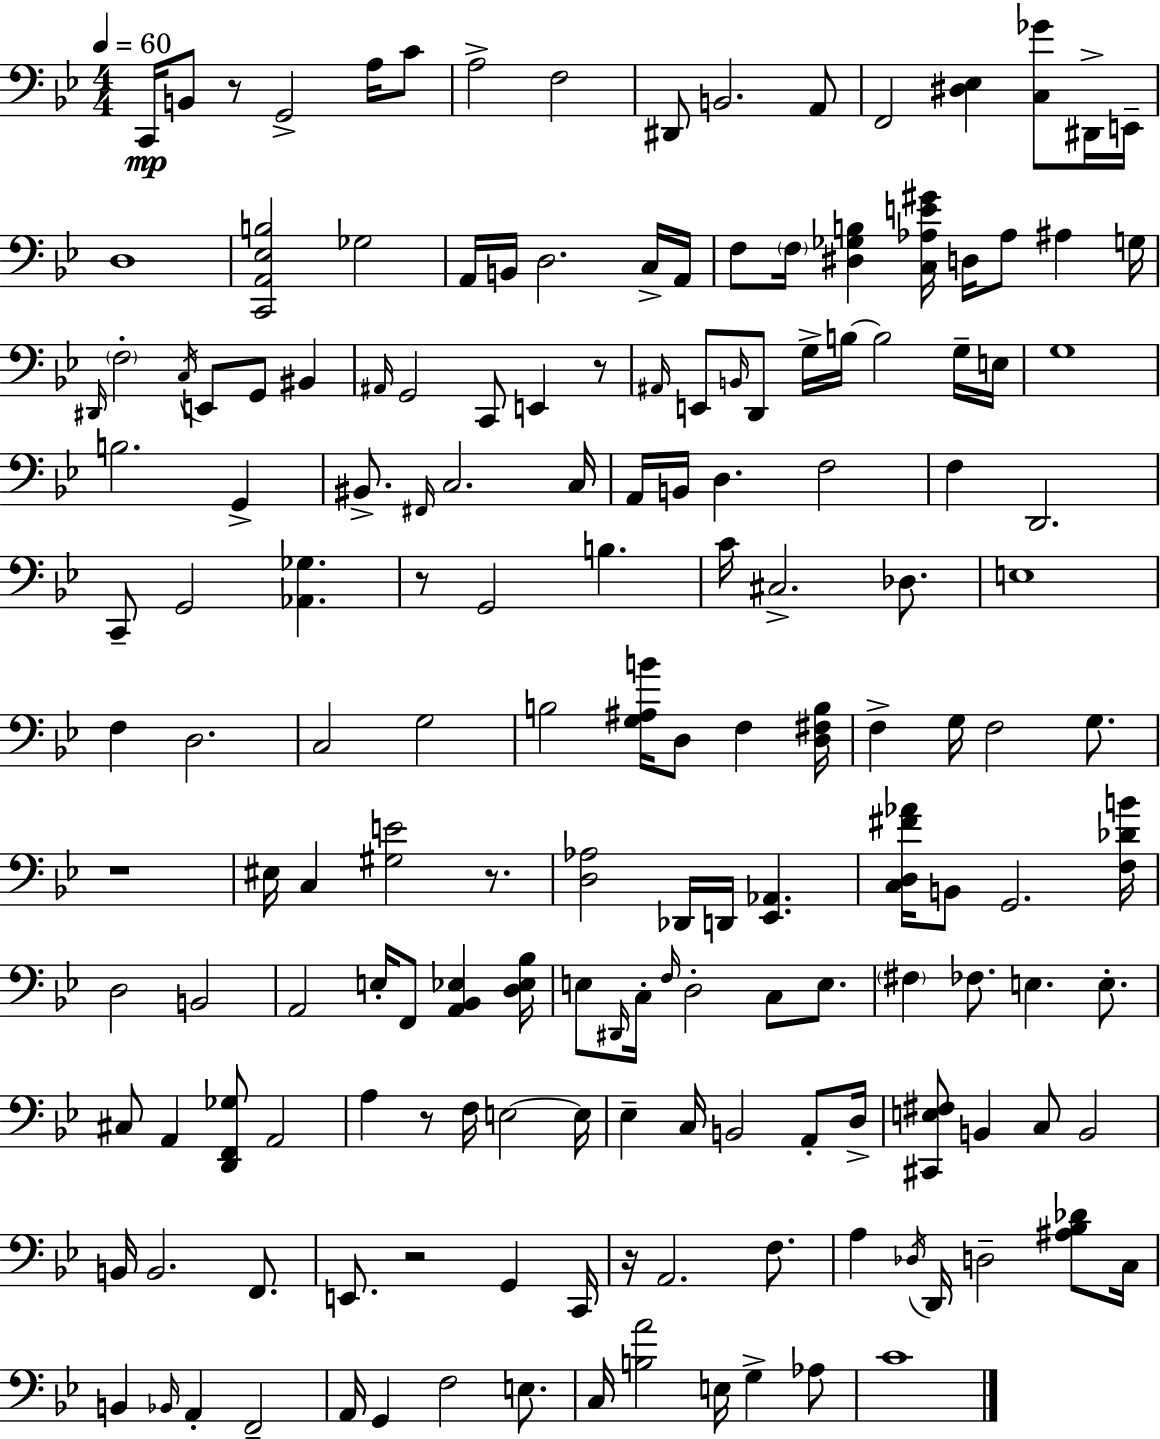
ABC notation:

X:1
T:
M:4/4
L:1/8
Q:1/4=60
K:Gm clef=bass
!mp!C,,/2 =B,, z !accent!G,,4 A,/2 C | !accent!A,4 F,4 | ^D,, =B,,6 A,, | F,,4 [^D,E,]2 [C,_G] !accent!^D,,/2 !tenuto!=E,,/2 |
D,8 | [C,,A,,E,=B,]4 _G,4 | A,,/2 =B,,/2 D,6 !accent!C,/2 A,,/2 | F, F,/2 [^D,_G,=B,]2 [C,_A,=E^G]/2 =D,/2 _A, ^A,2 =G,/2 |
{^D,,/2} .F,4 {/C,/2} =E,, G,, ^B,,2 | {^A,,/2} G,,4 C,, =E,,2 z | {^A,,/2} =E,, {=B,,/2} D,, !accent!G,/2 =B,/2- =B,4 !tenuto!G,/2 =E,/2 | G,8 |
=B,6 !accent!G,,2 | !accent!^B,,3/2 {^F,,/2} C,6 C,/2 | A,,/2 =B,,/2 D,3 F,4 | F,2 D,,6 |
!tenuto!C,, G,,4 [_A,,_G,]3 | z G,,4 =B,3 | C/2 !accent!^C,6 _D,3/2 | =E,8 |
F,2 D,6 | C,4 G,4 | =B,4 [G,^A,=B]/2 D, F,2 [D,^F,=B,]/2 | !accent!F,2 G,/2 F,4 G,3/2 |
z8 | ^E,/2 C,2 [^G,=E]4 z3/2 | [D,_A,]4 _D,,/2 =D,,/2 [E,,_A,,]3 | [C,D,^F_A]/2 =B,, G,,6 [=F,_D=B]/2 |
D,4 =B,,4 | A,,4 .=E,/2 F,, [A,,B,,_E,]2 [D,_E,B,]/2 | =E, {^D,,/2} .C,/2 {F,/2} .=D,4 C, =E,3/2 | ^F,2 _F,3/2 =E,3 .=E,3/2 |
^C, A,,2 [D,,F,,_G,] A,,4 | A,2 z F,/2 =E,4- =E,/2 | !tenuto!E,2 C,/2 =B,,4 .A,, !accent!D,/2 | [^C,,=E,^F,] =B,,2 =C, =B,,4 |
=B,,/2 =B,,6 F,,3/2 | =E,,3/2 z4 G,,2 C,,/2 | z/2 A,,6 F,3/2 | A,2 {/_D,/2} =D,,/2 !tenuto!=D,4 [^A,B,_D] C,/2 |
=B,,2 {_B,,/2} .A,,2 !tenuto!F,,4 | A,,/2 G,,2 F,4 =E,3/2 | C,/2 [=B,A]4 =E,/2 !accent!G,2 _A, | C8 |]